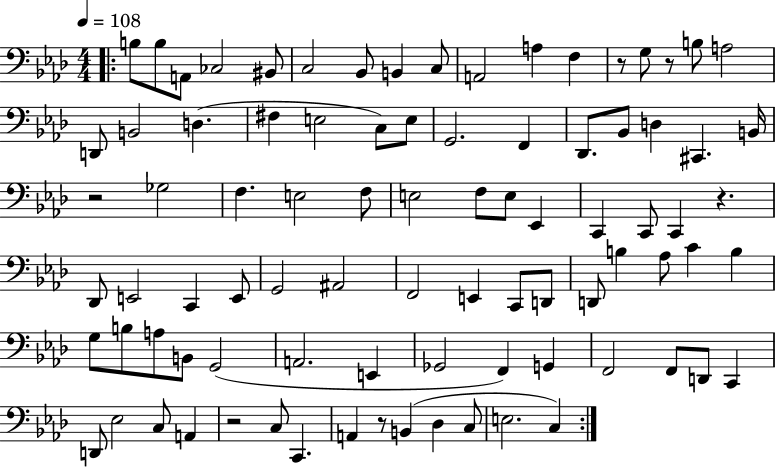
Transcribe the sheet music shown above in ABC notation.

X:1
T:
M:4/4
L:1/8
Q:1/4=108
K:Ab clef=bass
|: =B, =B, =A,, _C,4 ^B,, | C,4 B,, =B,,2 C, | =A,,4 =A,2 F,2 | z G, z =B, =A,4 |
=D,, =B,,4 (=D,3 | ^F,2 =E,4 C,) =E, | G,,6 F,,2 | D,,3/2 B,, =D,2 ^C,,3 =B,,/2 |
z4 _G,4 | F,3 =E,4 F, | =E,4 F, =E, _E,,2 | C,,2 C,, C,,2 z3 |
D,, =E,,4 C,,2 =E,, | G,,4 ^A,,4 | F,,4 =E,,2 C,, =D,, | =D,, =B,2 A, C2 =B,2 |
G, =B, =A, =B,, (G,,4 | =A,,6 =E,,2 | _G,,4 F,,2) =G,,2 | F,,4 F,, =D,, C,,2 |
=D,, E,4 C, =A,,2 | z4 C, C,,3 | =A,,2 z (=B,,2 D,2 C, | =E,6 C,2) :|